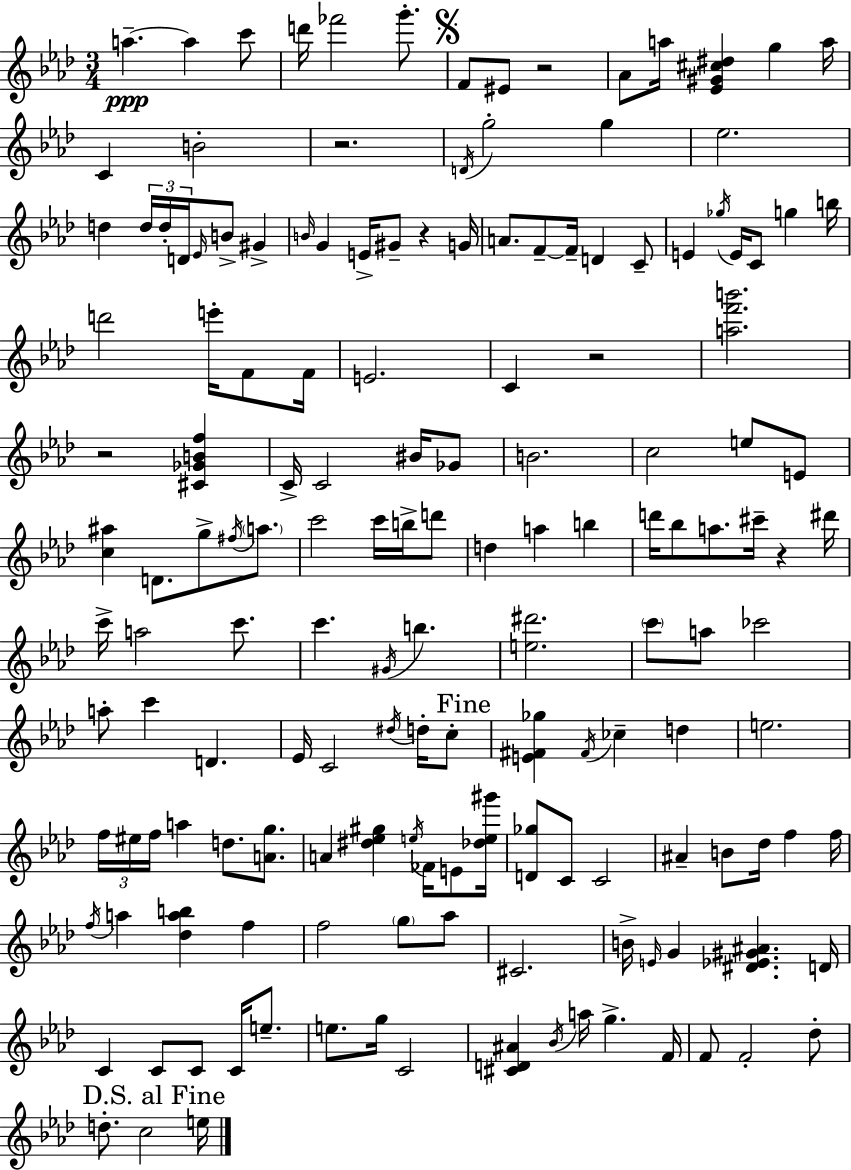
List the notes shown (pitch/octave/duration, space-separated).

A5/q. A5/q C6/e D6/s Fb6/h G6/e. F4/e E#4/e R/h Ab4/e A5/s [Eb4,G#4,C#5,D#5]/q G5/q A5/s C4/q B4/h R/h. {D4/s} G5/h G5/q Eb5/h. D5/q 3(D5/s D5/s D4/s) {Eb4/s} B4/e G#4/q {B4/s} G4/q E4/s G#4/e R/q G4/s A4/e. F4/e F4/s D4/q C4/e E4/q {Gb5/s} E4/s C4/e G5/q B5/s D6/h E6/s F4/e F4/s E4/h. C4/q R/h [A5,F6,B6]/h. R/h [C#4,Gb4,B4,F5]/q C4/s C4/h B#4/s Gb4/e B4/h. C5/h E5/e E4/e [C5,A#5]/q D4/e. G5/e {F#5/s} A5/e. C6/h C6/s B5/s D6/e D5/q A5/q B5/q D6/s Bb5/e A5/e. C#6/s R/q D#6/s C6/s A5/h C6/e. C6/q. {G#4/s} B5/q. [E5,D#6]/h. C6/e A5/e Cb6/h A5/e C6/q D4/q. Eb4/s C4/h {D#5/s} D5/s C5/e [E4,F#4,Gb5]/q {F#4/s} Cb5/q D5/q E5/h. 3(F5/s E#5/s F5/s) A5/q D5/e. [A4,G5]/e. A4/q [D#5,Eb5,G#5]/q {E5/s} Fb4/s E4/e [Db5,E5,G#6]/s [D4,Gb5]/e C4/e C4/h A#4/q B4/e Db5/s F5/q F5/s {F5/s} A5/q [Db5,A5,B5]/q F5/q F5/h G5/e Ab5/e C#4/h. B4/s {E4/s} G4/q [D#4,Eb4,G#4,A#4]/q. D4/s C4/q C4/e C4/e C4/s E5/e. E5/e. G5/s C4/h [C#4,D4,A#4]/q {Bb4/s} A5/s G5/q. F4/s F4/e F4/h Db5/e D5/e. C5/h E5/s